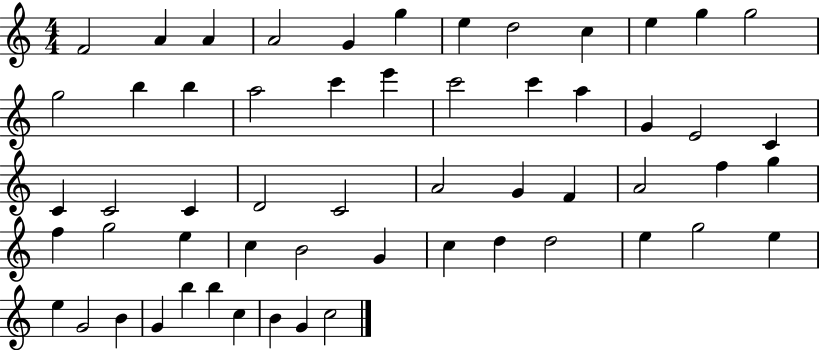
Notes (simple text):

F4/h A4/q A4/q A4/h G4/q G5/q E5/q D5/h C5/q E5/q G5/q G5/h G5/h B5/q B5/q A5/h C6/q E6/q C6/h C6/q A5/q G4/q E4/h C4/q C4/q C4/h C4/q D4/h C4/h A4/h G4/q F4/q A4/h F5/q G5/q F5/q G5/h E5/q C5/q B4/h G4/q C5/q D5/q D5/h E5/q G5/h E5/q E5/q G4/h B4/q G4/q B5/q B5/q C5/q B4/q G4/q C5/h